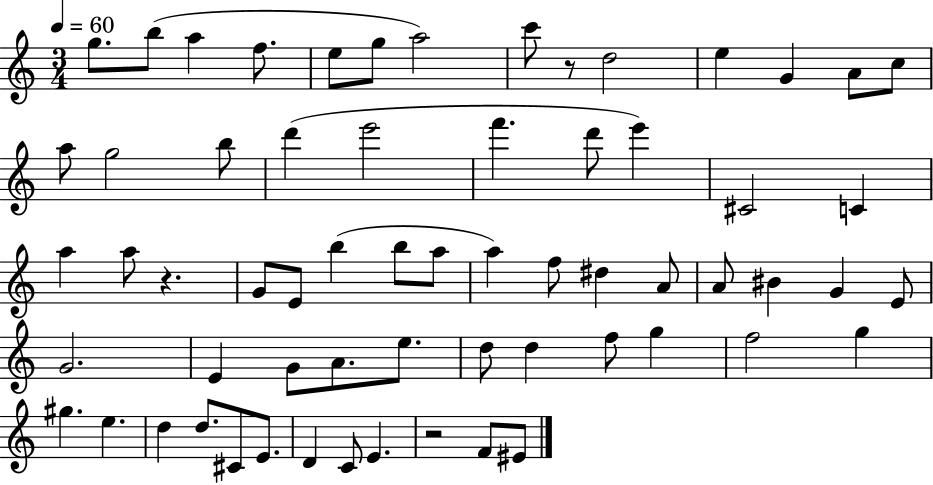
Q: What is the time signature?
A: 3/4